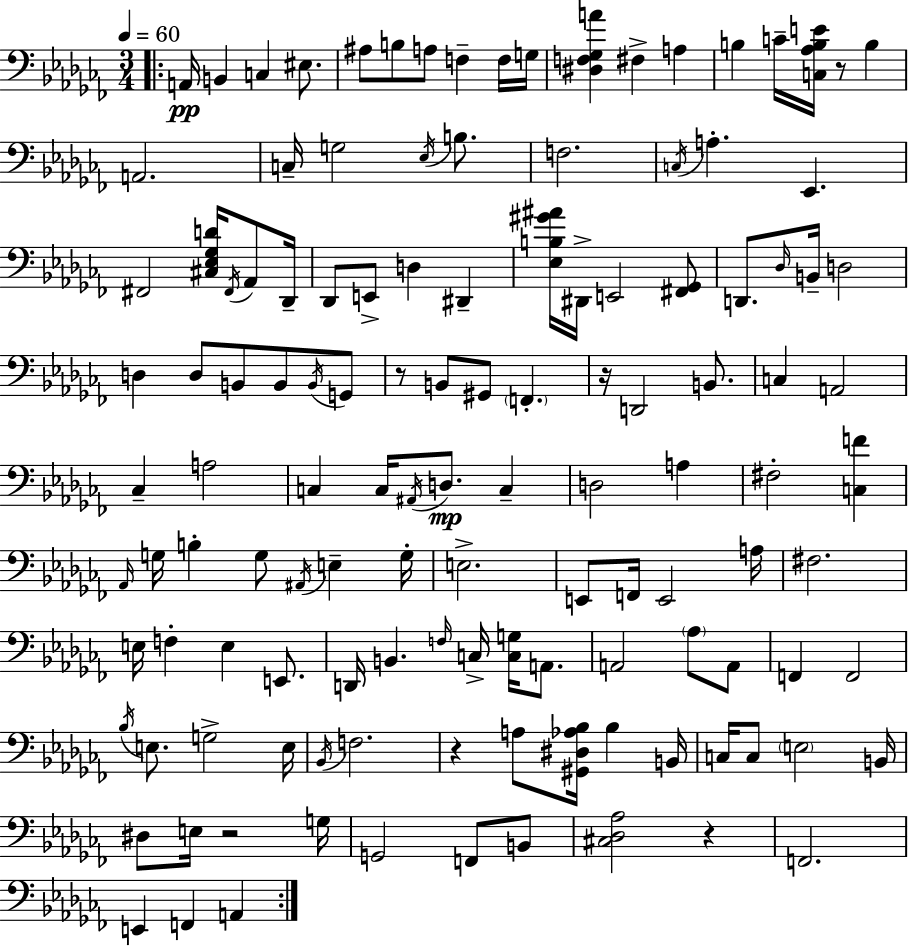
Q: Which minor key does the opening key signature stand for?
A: Ab minor